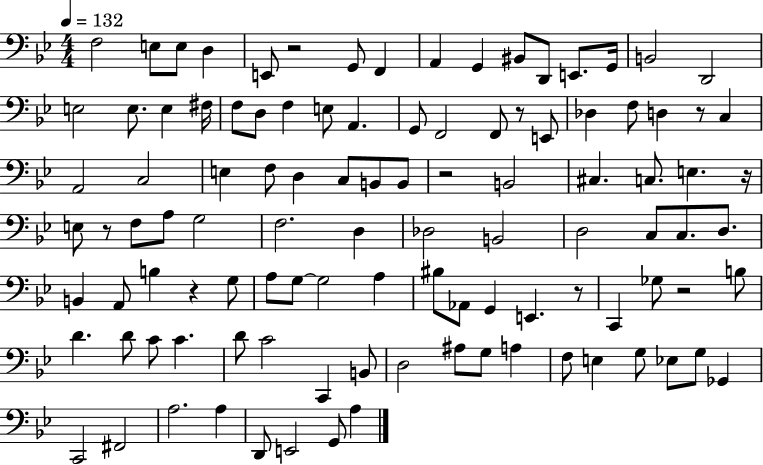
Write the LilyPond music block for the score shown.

{
  \clef bass
  \numericTimeSignature
  \time 4/4
  \key bes \major
  \tempo 4 = 132
  f2 e8 e8 d4 | e,8 r2 g,8 f,4 | a,4 g,4 bis,8 d,8 e,8. g,16 | b,2 d,2 | \break e2 e8. e4 fis16 | f8 d8 f4 e8 a,4. | g,8 f,2 f,8 r8 e,8 | des4 f8 d4 r8 c4 | \break a,2 c2 | e4 f8 d4 c8 b,8 b,8 | r2 b,2 | cis4. c8. e4. r16 | \break e8 r8 f8 a8 g2 | f2. d4 | des2 b,2 | d2 c8 c8. d8. | \break b,4 a,8 b4 r4 g8 | a8 g8~ g2 a4 | bis8 aes,8 g,4 e,4. r8 | c,4 ges8 r2 b8 | \break d'4. d'8 c'8 c'4. | d'8 c'2 c,4 b,8 | d2 ais8 g8 a4 | f8 e4 g8 ees8 g8 ges,4 | \break c,2 fis,2 | a2. a4 | d,8 e,2 g,8 a4 | \bar "|."
}